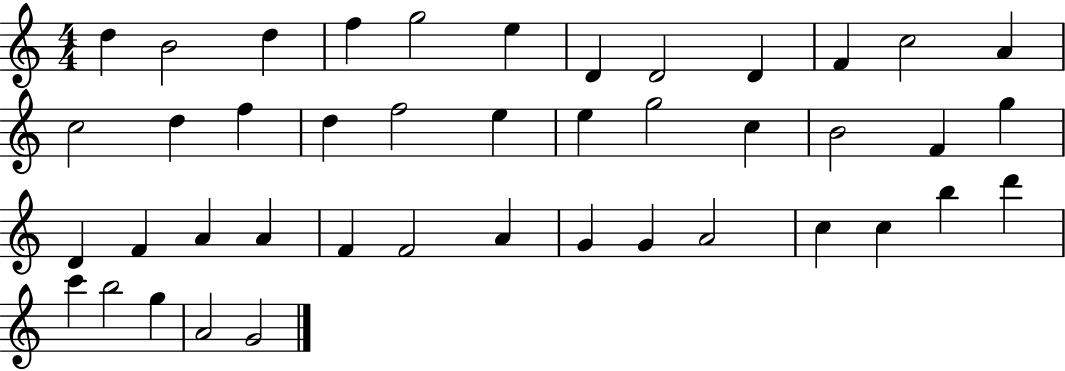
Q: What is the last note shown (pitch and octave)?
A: G4